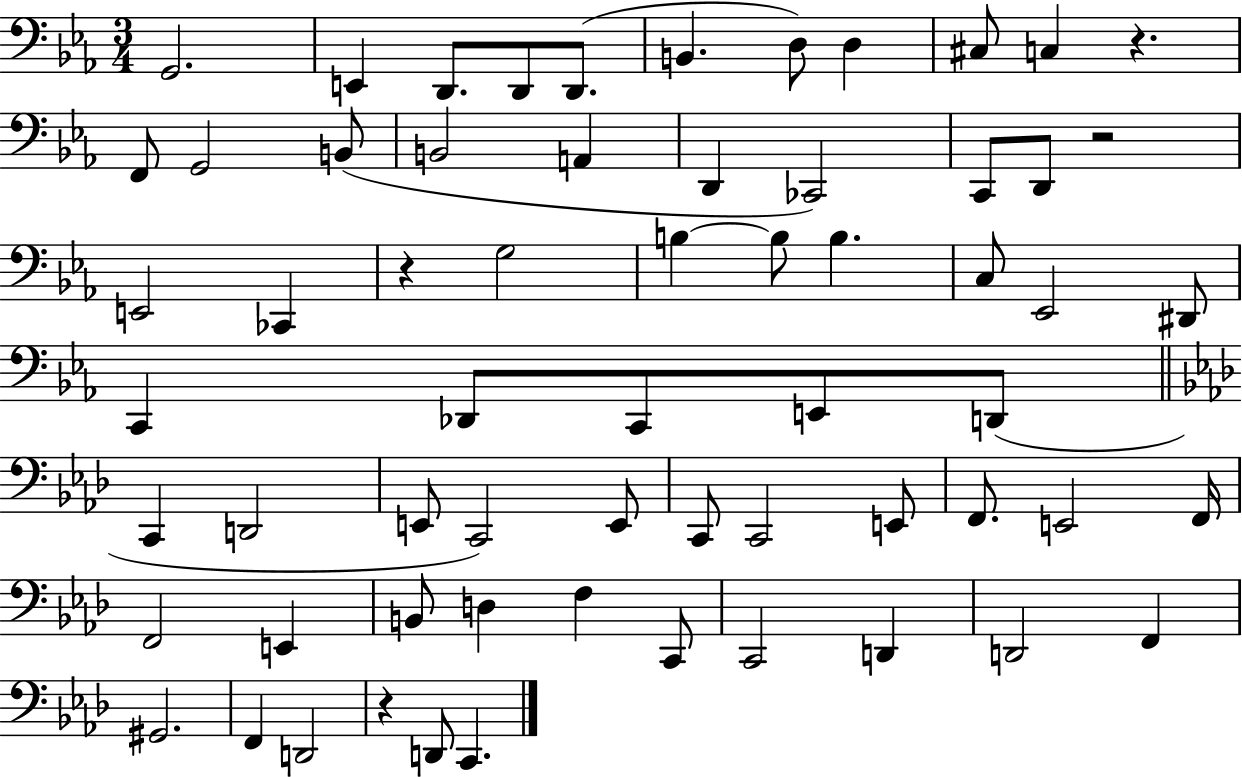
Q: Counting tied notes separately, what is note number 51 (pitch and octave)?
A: C2